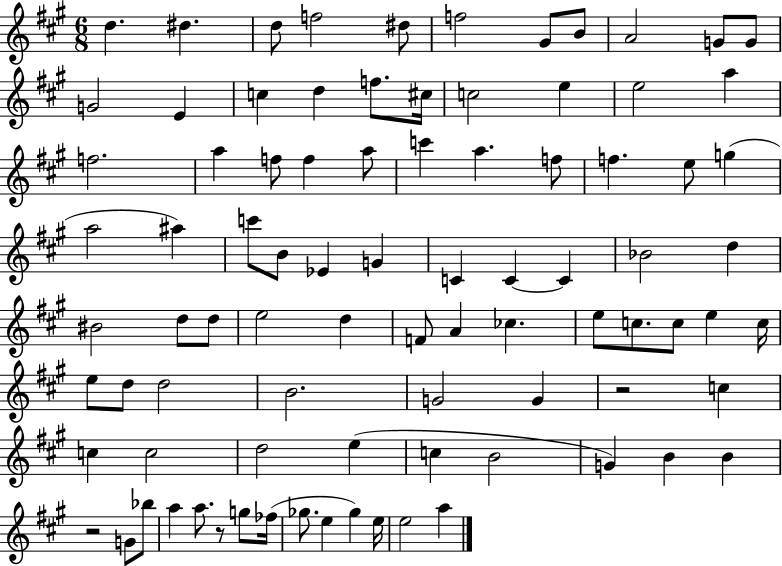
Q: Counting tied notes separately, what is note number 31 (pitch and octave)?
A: E5